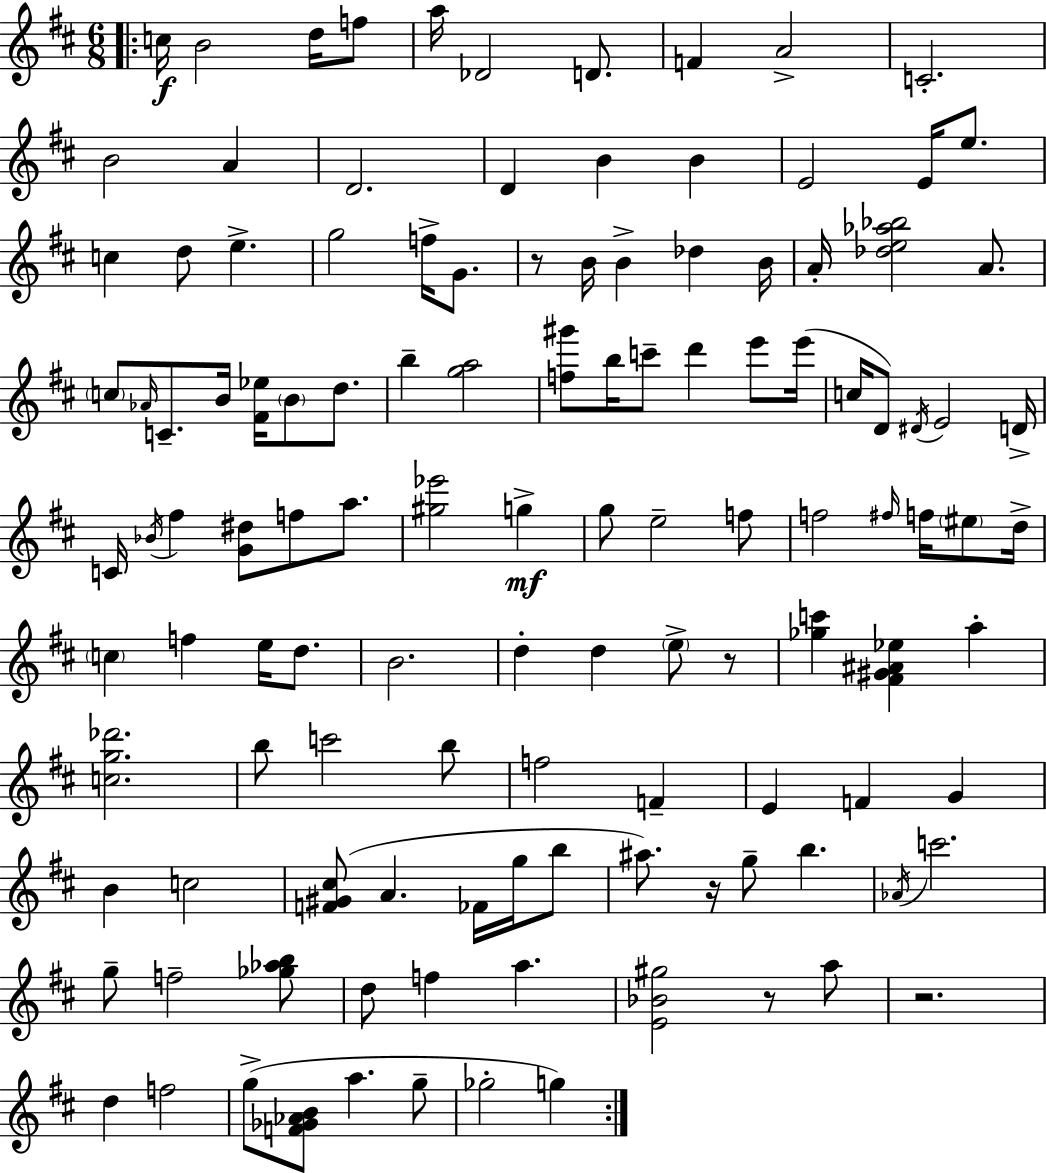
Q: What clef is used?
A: treble